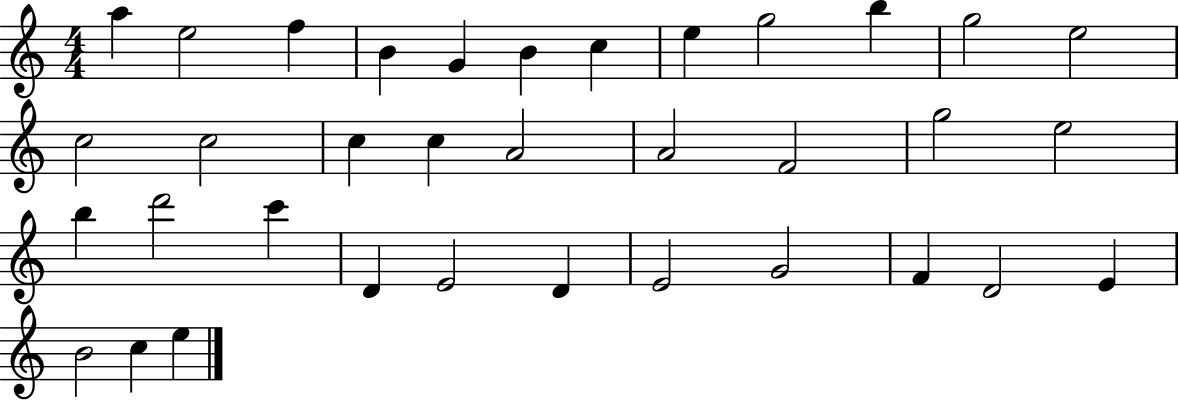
{
  \clef treble
  \numericTimeSignature
  \time 4/4
  \key c \major
  a''4 e''2 f''4 | b'4 g'4 b'4 c''4 | e''4 g''2 b''4 | g''2 e''2 | \break c''2 c''2 | c''4 c''4 a'2 | a'2 f'2 | g''2 e''2 | \break b''4 d'''2 c'''4 | d'4 e'2 d'4 | e'2 g'2 | f'4 d'2 e'4 | \break b'2 c''4 e''4 | \bar "|."
}